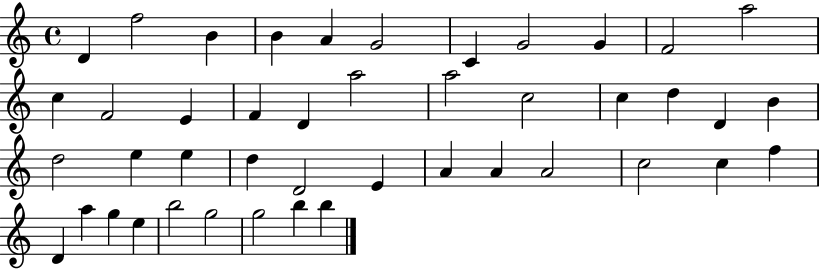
X:1
T:
M:C
L:1/8
K:C
D2 f4 B2 | B2 A2 G4 | C2 G4 G2 | F4 a4 |
c2 F4 E2 | F2 D2 a4 | a4 c4 | c2 d2 D2 B2 |
d4 e2 e2 | d2 D4 E2 | A2 A2 A4 | c4 c2 f2 |
D2 a2 g2 e2 | b4 g4 | g4 b2 b2 |]